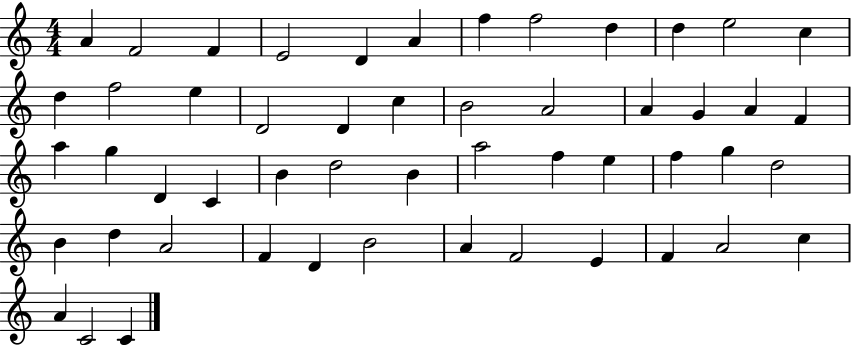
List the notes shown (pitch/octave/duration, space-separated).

A4/q F4/h F4/q E4/h D4/q A4/q F5/q F5/h D5/q D5/q E5/h C5/q D5/q F5/h E5/q D4/h D4/q C5/q B4/h A4/h A4/q G4/q A4/q F4/q A5/q G5/q D4/q C4/q B4/q D5/h B4/q A5/h F5/q E5/q F5/q G5/q D5/h B4/q D5/q A4/h F4/q D4/q B4/h A4/q F4/h E4/q F4/q A4/h C5/q A4/q C4/h C4/q